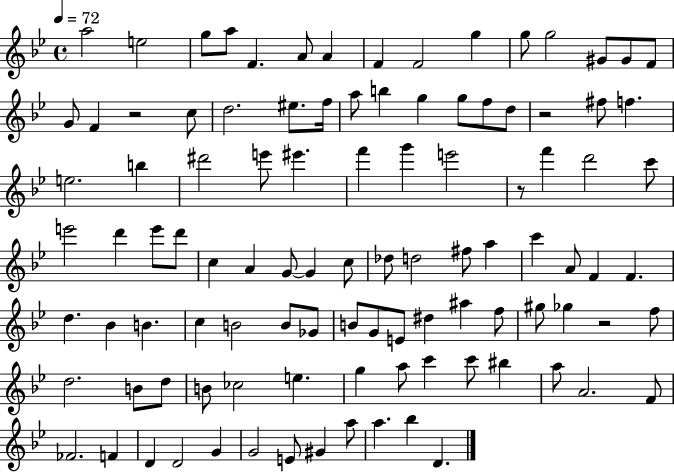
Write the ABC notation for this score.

X:1
T:
M:C
L:1/8
Q:1/4=72
K:Bb
a4 =e4 | g a F3 A A2 | F2 F4 g2 | g g4 ^G ^G F |
G F2 z4 c | d6 ^e3/2 f/2 | a =b2 g2 g f d | z4 ^f =f3 |
=e6 =b2 | ^d'4 =e' ^e'3 | f'2 g'2 =e'4 | z f'2 d'4 c' |
=e'4 d'2 =e' d' | c2 A2 G- G2 c | _d =d4 ^f a2 | c'2 A F2 F3 |
d3 B2 =B3 | c2 =B4 =B _G | =B G =E ^d2 ^a2 f | ^g _g2 z4 f |
d6 =B d | =B _c4 =e3 | g2 a c'2 c' ^b2 | a A6 F |
_F6 =F2 | D2 D4 G2 | G4 =E ^G2 a | a3 b2 D3 |]